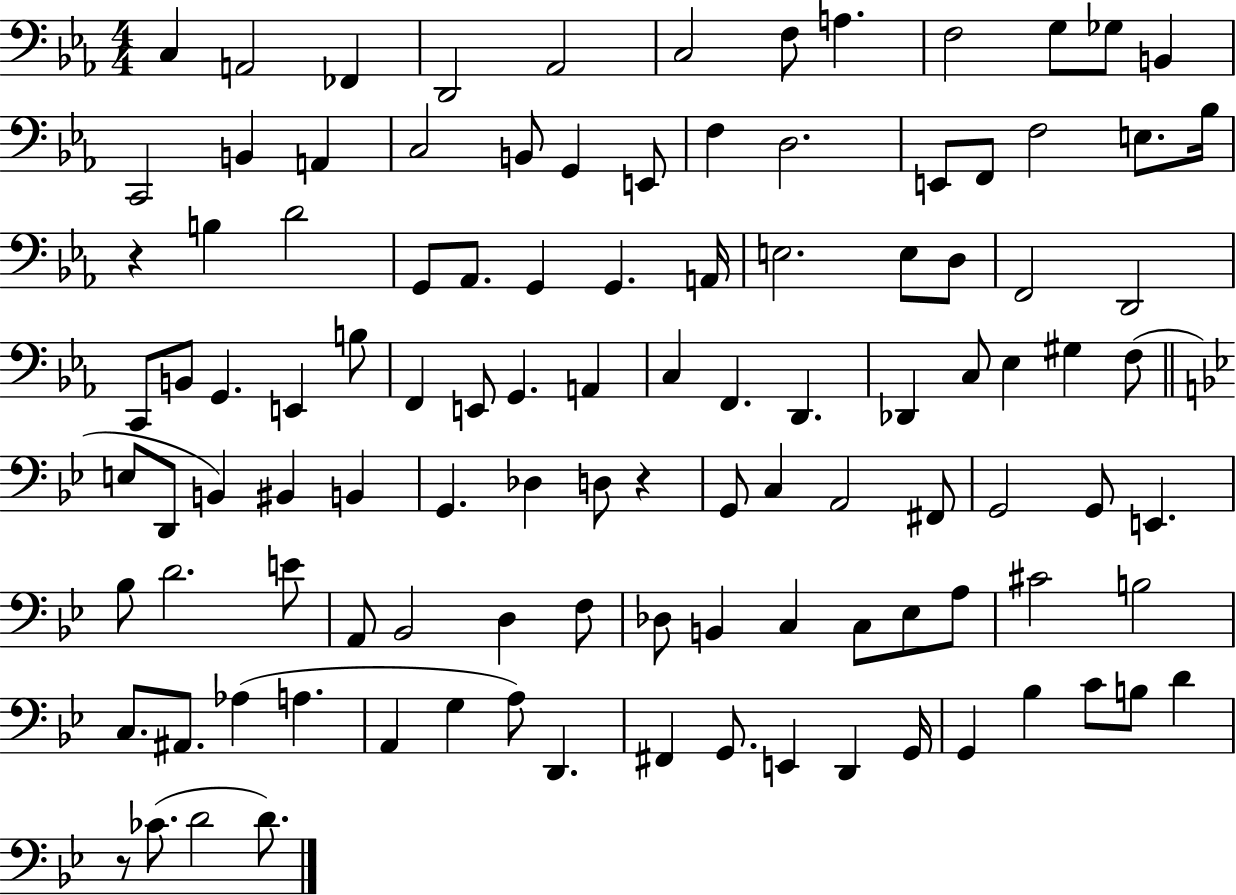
C3/q A2/h Fb2/q D2/h Ab2/h C3/h F3/e A3/q. F3/h G3/e Gb3/e B2/q C2/h B2/q A2/q C3/h B2/e G2/q E2/e F3/q D3/h. E2/e F2/e F3/h E3/e. Bb3/s R/q B3/q D4/h G2/e Ab2/e. G2/q G2/q. A2/s E3/h. E3/e D3/e F2/h D2/h C2/e B2/e G2/q. E2/q B3/e F2/q E2/e G2/q. A2/q C3/q F2/q. D2/q. Db2/q C3/e Eb3/q G#3/q F3/e E3/e D2/e B2/q B#2/q B2/q G2/q. Db3/q D3/e R/q G2/e C3/q A2/h F#2/e G2/h G2/e E2/q. Bb3/e D4/h. E4/e A2/e Bb2/h D3/q F3/e Db3/e B2/q C3/q C3/e Eb3/e A3/e C#4/h B3/h C3/e. A#2/e. Ab3/q A3/q. A2/q G3/q A3/e D2/q. F#2/q G2/e. E2/q D2/q G2/s G2/q Bb3/q C4/e B3/e D4/q R/e Cb4/e. D4/h D4/e.